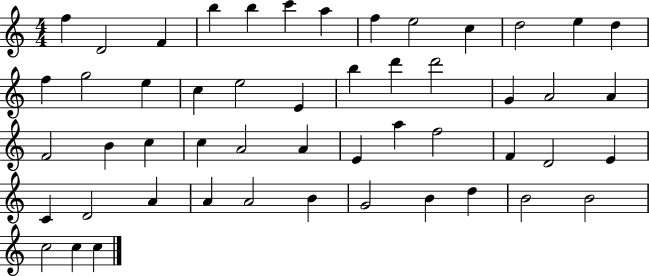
F5/q D4/h F4/q B5/q B5/q C6/q A5/q F5/q E5/h C5/q D5/h E5/q D5/q F5/q G5/h E5/q C5/q E5/h E4/q B5/q D6/q D6/h G4/q A4/h A4/q F4/h B4/q C5/q C5/q A4/h A4/q E4/q A5/q F5/h F4/q D4/h E4/q C4/q D4/h A4/q A4/q A4/h B4/q G4/h B4/q D5/q B4/h B4/h C5/h C5/q C5/q